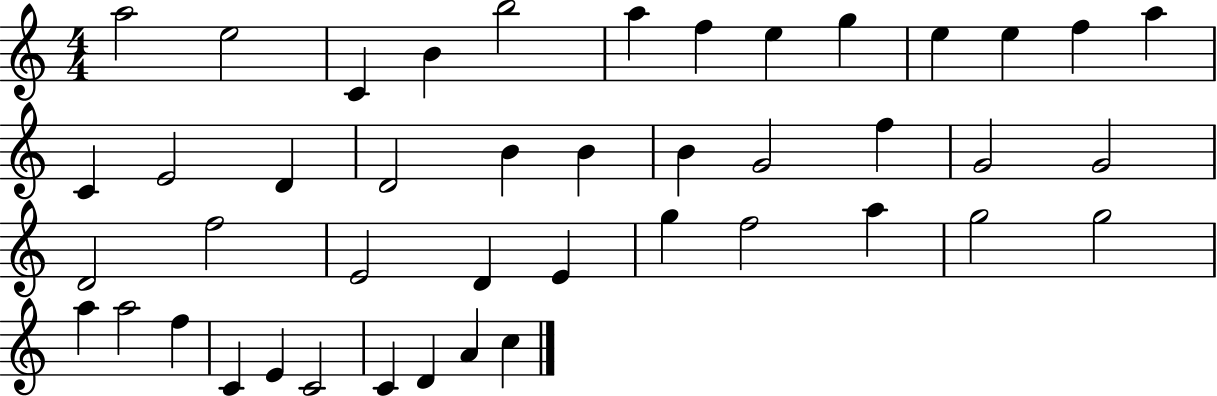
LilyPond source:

{
  \clef treble
  \numericTimeSignature
  \time 4/4
  \key c \major
  a''2 e''2 | c'4 b'4 b''2 | a''4 f''4 e''4 g''4 | e''4 e''4 f''4 a''4 | \break c'4 e'2 d'4 | d'2 b'4 b'4 | b'4 g'2 f''4 | g'2 g'2 | \break d'2 f''2 | e'2 d'4 e'4 | g''4 f''2 a''4 | g''2 g''2 | \break a''4 a''2 f''4 | c'4 e'4 c'2 | c'4 d'4 a'4 c''4 | \bar "|."
}